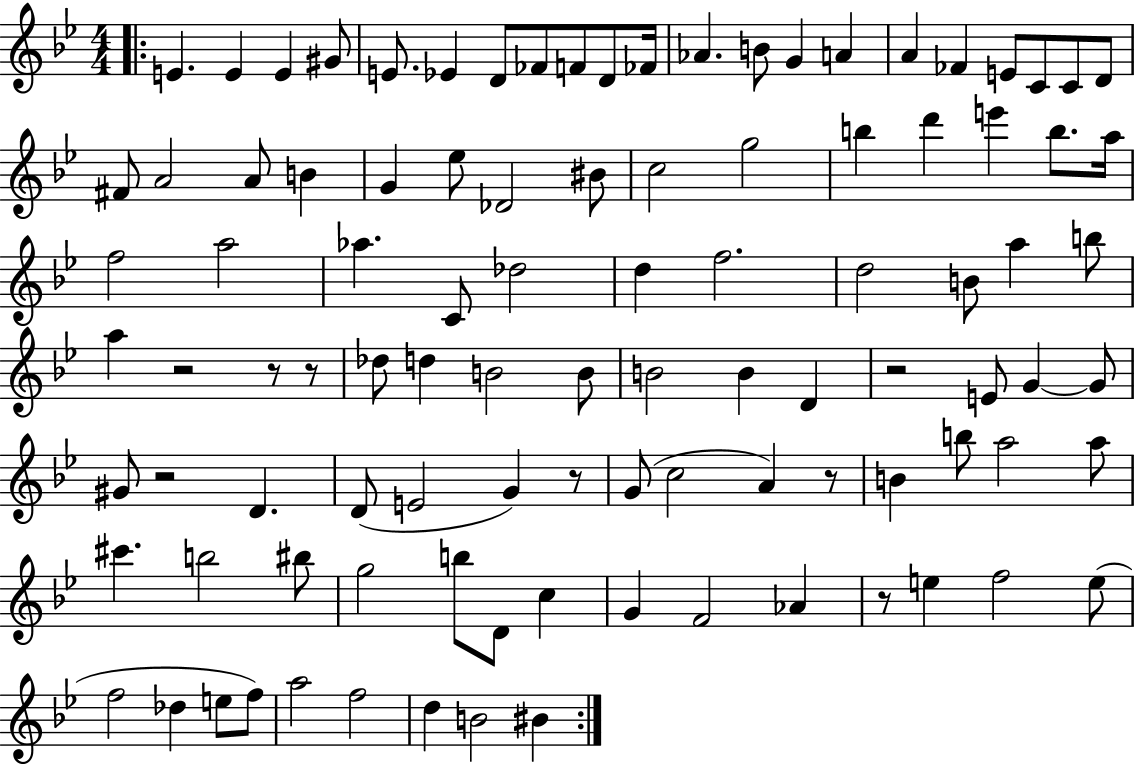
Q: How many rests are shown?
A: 8